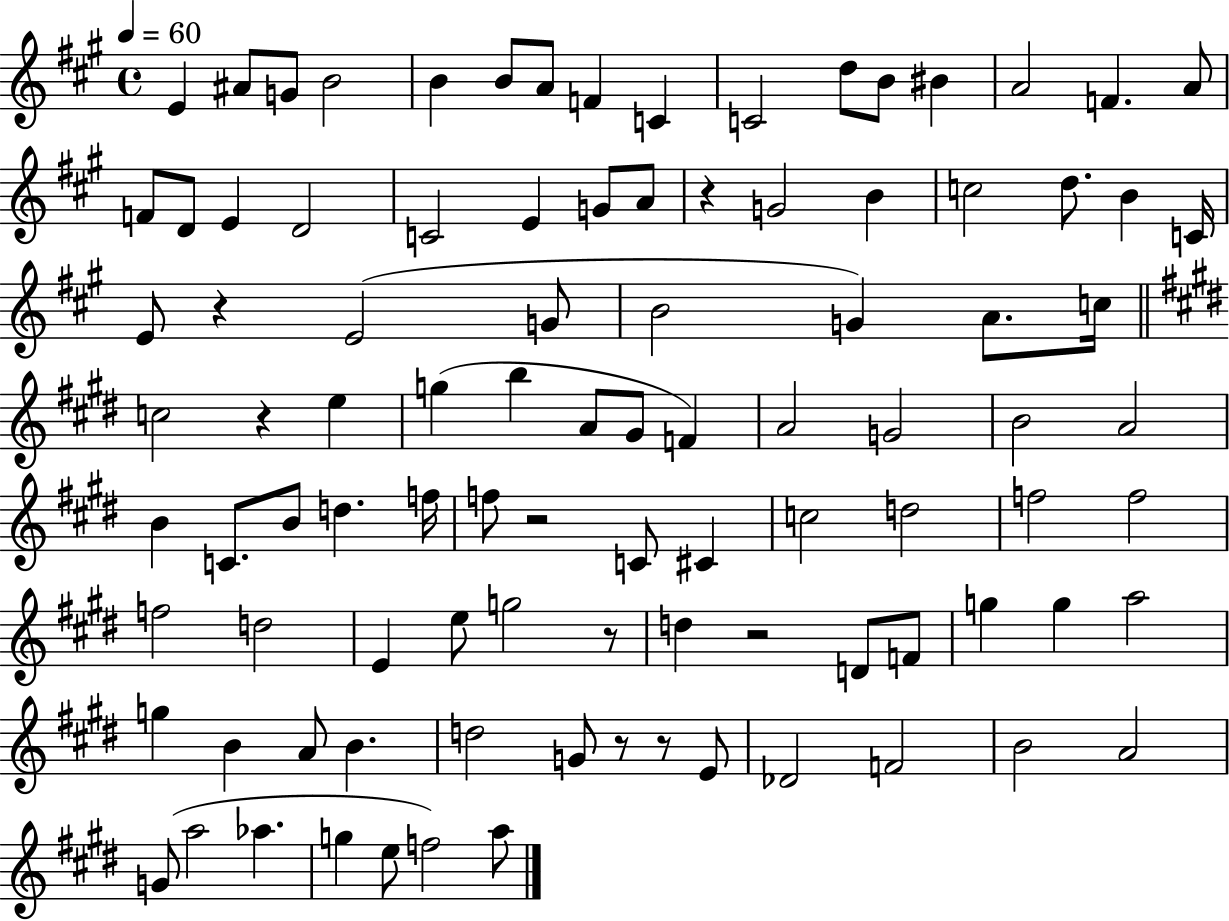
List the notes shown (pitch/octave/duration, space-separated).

E4/q A#4/e G4/e B4/h B4/q B4/e A4/e F4/q C4/q C4/h D5/e B4/e B#4/q A4/h F4/q. A4/e F4/e D4/e E4/q D4/h C4/h E4/q G4/e A4/e R/q G4/h B4/q C5/h D5/e. B4/q C4/s E4/e R/q E4/h G4/e B4/h G4/q A4/e. C5/s C5/h R/q E5/q G5/q B5/q A4/e G#4/e F4/q A4/h G4/h B4/h A4/h B4/q C4/e. B4/e D5/q. F5/s F5/e R/h C4/e C#4/q C5/h D5/h F5/h F5/h F5/h D5/h E4/q E5/e G5/h R/e D5/q R/h D4/e F4/e G5/q G5/q A5/h G5/q B4/q A4/e B4/q. D5/h G4/e R/e R/e E4/e Db4/h F4/h B4/h A4/h G4/e A5/h Ab5/q. G5/q E5/e F5/h A5/e